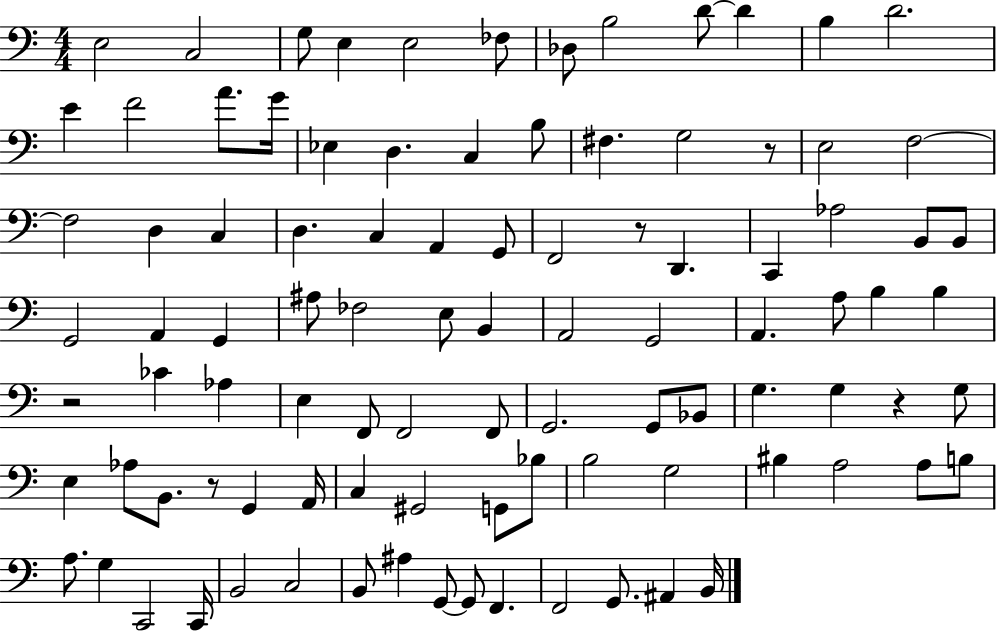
{
  \clef bass
  \numericTimeSignature
  \time 4/4
  \key c \major
  e2 c2 | g8 e4 e2 fes8 | des8 b2 d'8~ d'4 | b4 d'2. | \break e'4 f'2 a'8. g'16 | ees4 d4. c4 b8 | fis4. g2 r8 | e2 f2~ | \break f2 d4 c4 | d4. c4 a,4 g,8 | f,2 r8 d,4. | c,4 aes2 b,8 b,8 | \break g,2 a,4 g,4 | ais8 fes2 e8 b,4 | a,2 g,2 | a,4. a8 b4 b4 | \break r2 ces'4 aes4 | e4 f,8 f,2 f,8 | g,2. g,8 bes,8 | g4. g4 r4 g8 | \break e4 aes8 b,8. r8 g,4 a,16 | c4 gis,2 g,8 bes8 | b2 g2 | bis4 a2 a8 b8 | \break a8. g4 c,2 c,16 | b,2 c2 | b,8 ais4 g,8~ g,8 f,4. | f,2 g,8. ais,4 b,16 | \break \bar "|."
}